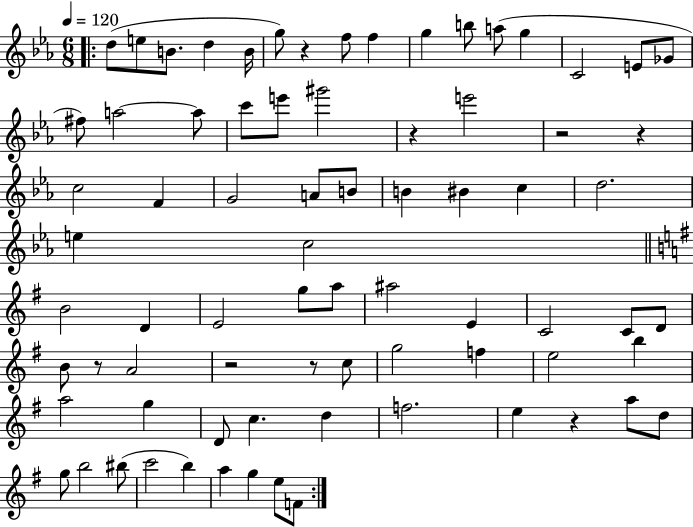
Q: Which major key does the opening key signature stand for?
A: Eb major